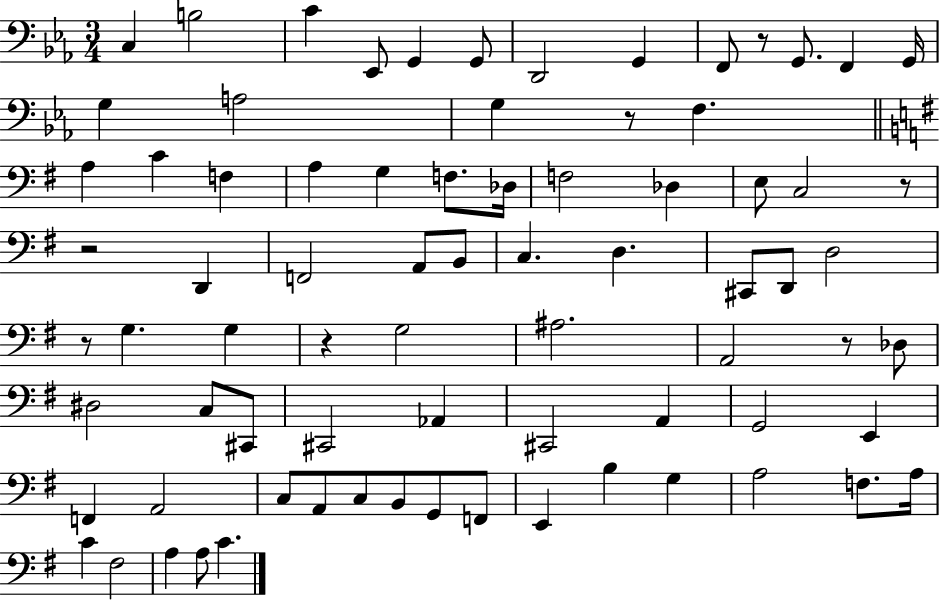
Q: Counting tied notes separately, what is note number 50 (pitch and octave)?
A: G2